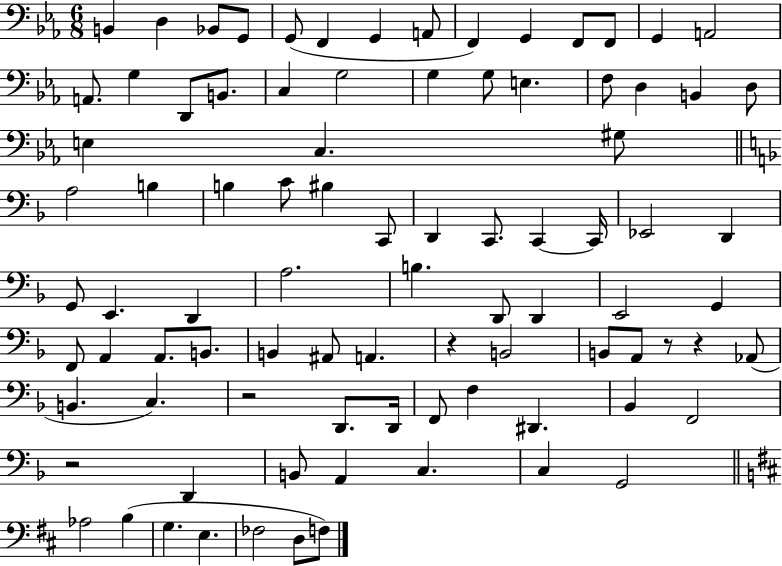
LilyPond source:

{
  \clef bass
  \numericTimeSignature
  \time 6/8
  \key ees \major
  b,4 d4 bes,8 g,8 | g,8( f,4 g,4 a,8 | f,4) g,4 f,8 f,8 | g,4 a,2 | \break a,8. g4 d,8 b,8. | c4 g2 | g4 g8 e4. | f8 d4 b,4 d8 | \break e4 c4. gis8 | \bar "||" \break \key f \major a2 b4 | b4 c'8 bis4 c,8 | d,4 c,8. c,4~ c,16 | ees,2 d,4 | \break g,8 e,4. d,4 | a2. | b4. d,8 d,4 | e,2 g,4 | \break f,8 a,4 a,8. b,8. | b,4 ais,8 a,4. | r4 b,2 | b,8 a,8 r8 r4 aes,8( | \break b,4. c4.) | r2 d,8. d,16 | f,8 f4 dis,4. | bes,4 f,2 | \break r2 d,4 | b,8 a,4 c4. | c4 g,2 | \bar "||" \break \key d \major aes2 b4( | g4. e4. | fes2 d8 f8) | \bar "|."
}